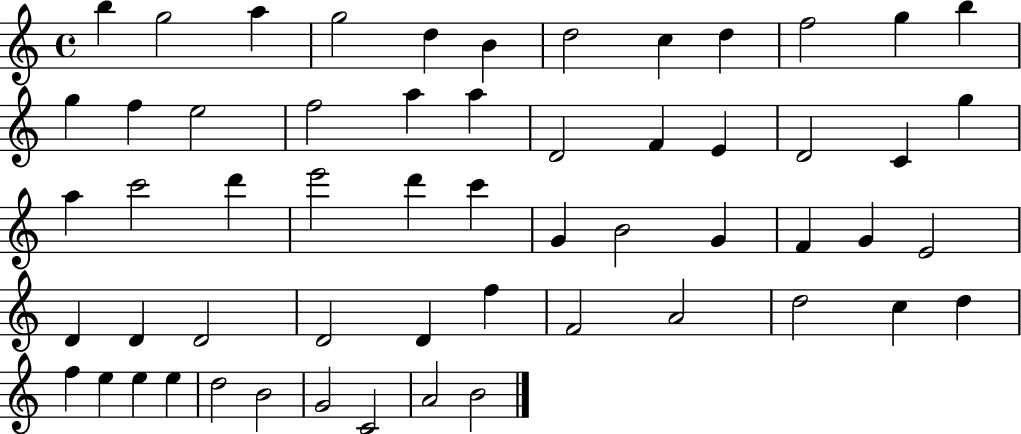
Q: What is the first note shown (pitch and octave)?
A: B5